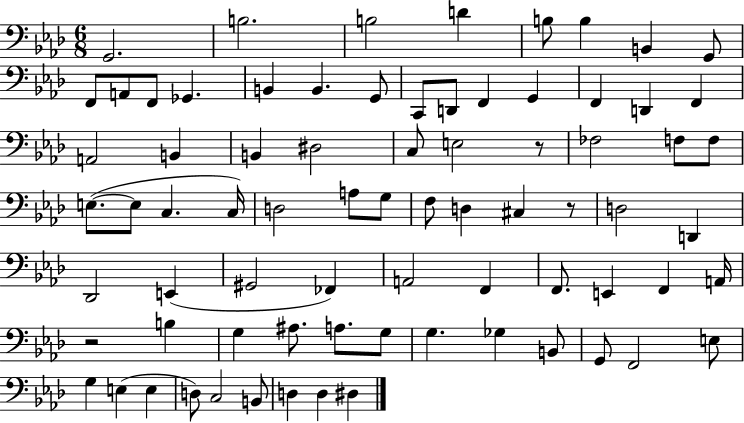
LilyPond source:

{
  \clef bass
  \numericTimeSignature
  \time 6/8
  \key aes \major
  g,2. | b2. | b2 d'4 | b8 b4 b,4 g,8 | \break f,8 a,8 f,8 ges,4. | b,4 b,4. g,8 | c,8 d,8 f,4 g,4 | f,4 d,4 f,4 | \break a,2 b,4 | b,4 dis2 | c8 e2 r8 | fes2 f8 f8 | \break e8.~( e8 c4. c16) | d2 a8 g8 | f8 d4 cis4 r8 | d2 d,4 | \break des,2 e,4( | gis,2 fes,4) | a,2 f,4 | f,8. e,4 f,4 a,16 | \break r2 b4 | g4 ais8. a8. g8 | g4. ges4 b,8 | g,8 f,2 e8 | \break g4 e4( e4 | d8) c2 b,8 | d4 d4 dis4 | \bar "|."
}